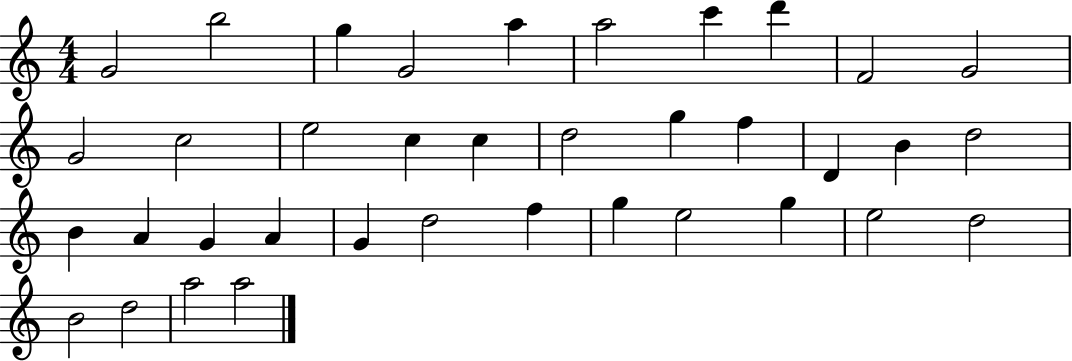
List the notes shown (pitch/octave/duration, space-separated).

G4/h B5/h G5/q G4/h A5/q A5/h C6/q D6/q F4/h G4/h G4/h C5/h E5/h C5/q C5/q D5/h G5/q F5/q D4/q B4/q D5/h B4/q A4/q G4/q A4/q G4/q D5/h F5/q G5/q E5/h G5/q E5/h D5/h B4/h D5/h A5/h A5/h